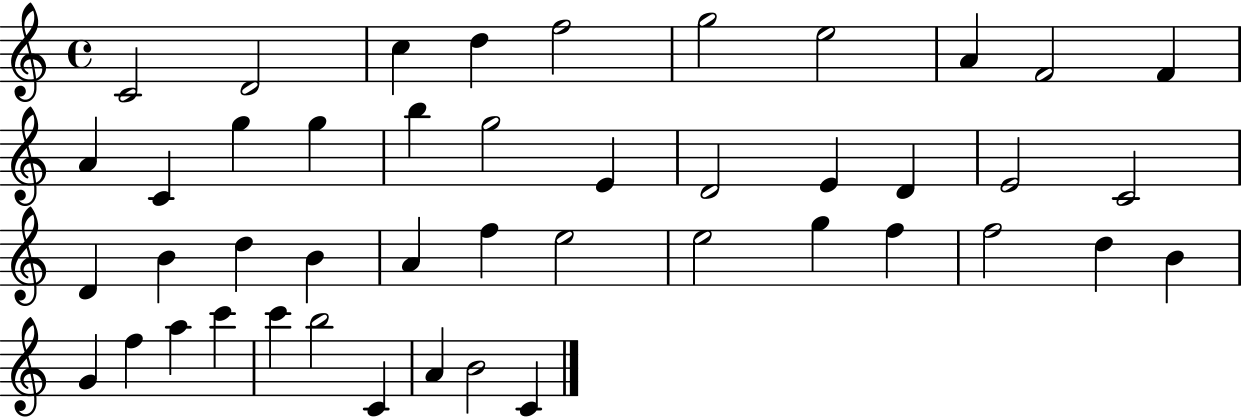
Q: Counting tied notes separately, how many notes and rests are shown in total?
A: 45